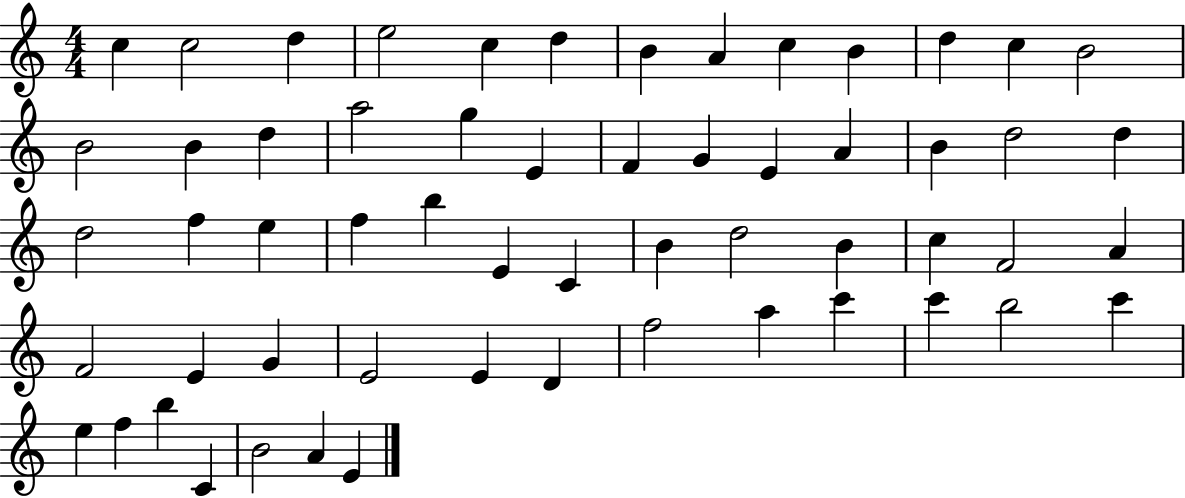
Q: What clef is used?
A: treble